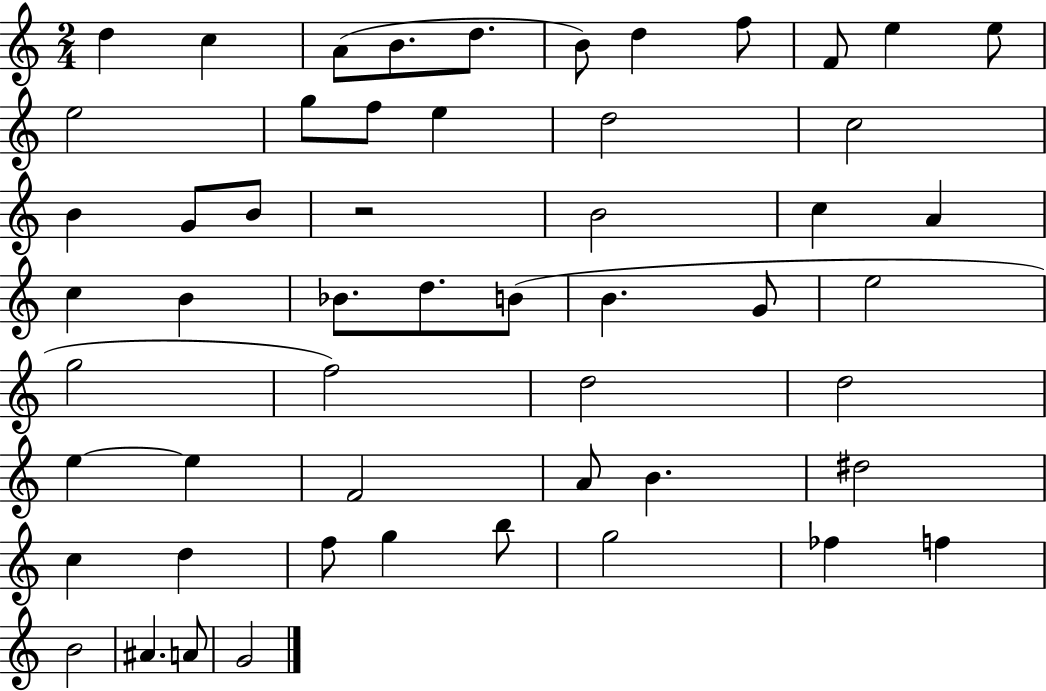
{
  \clef treble
  \numericTimeSignature
  \time 2/4
  \key c \major
  d''4 c''4 | a'8( b'8. d''8. | b'8) d''4 f''8 | f'8 e''4 e''8 | \break e''2 | g''8 f''8 e''4 | d''2 | c''2 | \break b'4 g'8 b'8 | r2 | b'2 | c''4 a'4 | \break c''4 b'4 | bes'8. d''8. b'8( | b'4. g'8 | e''2 | \break g''2 | f''2) | d''2 | d''2 | \break e''4~ e''4 | f'2 | a'8 b'4. | dis''2 | \break c''4 d''4 | f''8 g''4 b''8 | g''2 | fes''4 f''4 | \break b'2 | ais'4. a'8 | g'2 | \bar "|."
}